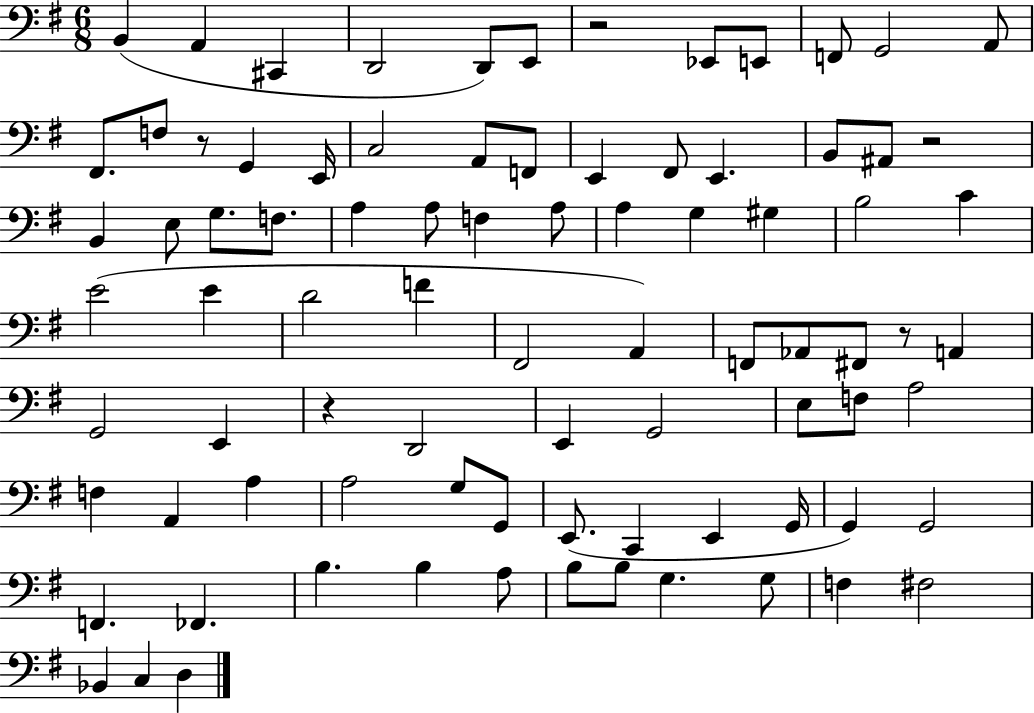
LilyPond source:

{
  \clef bass
  \numericTimeSignature
  \time 6/8
  \key g \major
  b,4( a,4 cis,4 | d,2 d,8) e,8 | r2 ees,8 e,8 | f,8 g,2 a,8 | \break fis,8. f8 r8 g,4 e,16 | c2 a,8 f,8 | e,4 fis,8 e,4. | b,8 ais,8 r2 | \break b,4 e8 g8. f8. | a4 a8 f4 a8 | a4 g4 gis4 | b2 c'4 | \break e'2( e'4 | d'2 f'4 | fis,2 a,4) | f,8 aes,8 fis,8 r8 a,4 | \break g,2 e,4 | r4 d,2 | e,4 g,2 | e8 f8 a2 | \break f4 a,4 a4 | a2 g8 g,8 | e,8.( c,4 e,4 g,16 | g,4) g,2 | \break f,4. fes,4. | b4. b4 a8 | b8 b8 g4. g8 | f4 fis2 | \break bes,4 c4 d4 | \bar "|."
}